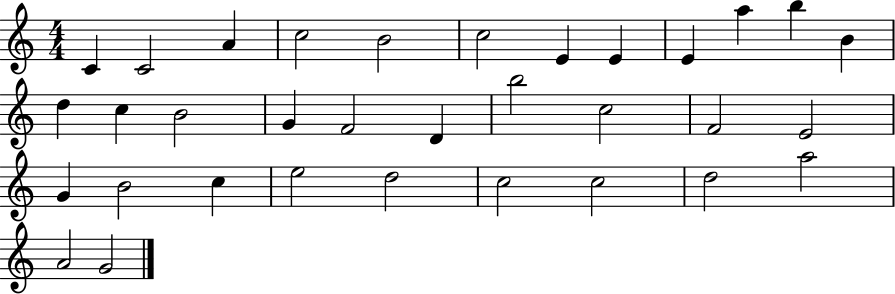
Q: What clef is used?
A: treble